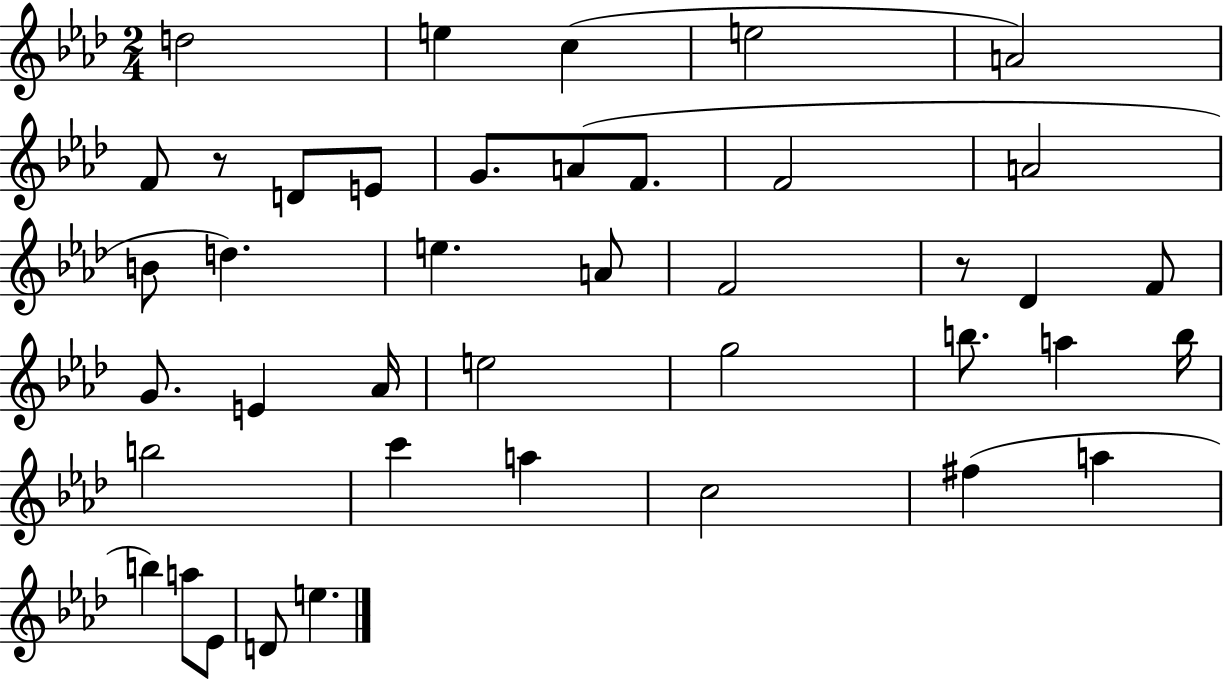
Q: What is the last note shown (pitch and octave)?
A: E5